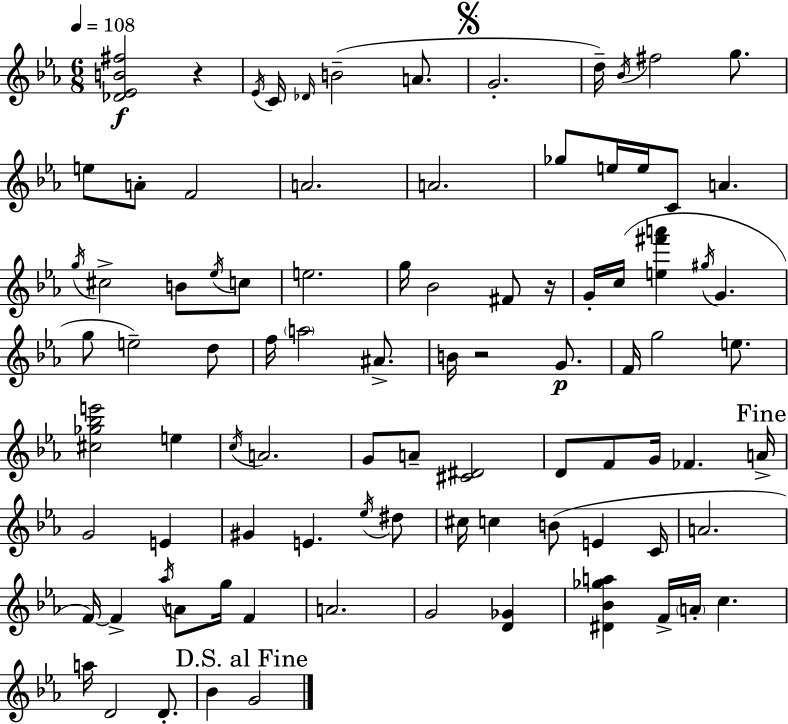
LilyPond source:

{
  \clef treble
  \numericTimeSignature
  \time 6/8
  \key c \minor
  \tempo 4 = 108
  <des' ees' b' fis''>2\f r4 | \acciaccatura { ees'16 } c'16 \grace { des'16 }( b'2-- a'8. | \mark \markup { \musicglyph "scripts.segno" } g'2.-. | d''16--) \acciaccatura { bes'16 } fis''2 g''8. | \break e''8 a'8-. f'2 | a'2. | a'2. | ges''8 e''16 e''16 c'8 a'4. | \break \acciaccatura { g''16 } cis''2-> b'8 \acciaccatura { ees''16 } c''8 | e''2. | g''16 bes'2 fis'8 r16 | g'16-. c''16( <e'' fis''' a'''>4 \acciaccatura { gis''16 } g'4. | \break g''8 e''2--) d''8 | f''16 \parenthesize a''2 ais'8.-> | b'16 r2 g'8.\p | f'16 g''2 e''8. | \break <cis'' ges'' bes'' e'''>2 e''4 | \acciaccatura { c''16 } a'2. | g'8 a'8-- <cis' dis'>2 | d'8 f'8 g'16 fes'4. a'16-> | \break \once \override Score.RehearsalMark.break-visibility = #begin-of-line-invisible \once \override Score.RehearsalMark.self-alignment-X = #RIGHT \mark "Fine" g'2 e'4 | gis'4 e'4. \acciaccatura { ees''16 } dis''8 | cis''16 c''4 b'8( e'4 c'16 | a'2. | \break f'16~) f'4-> \acciaccatura { aes''16 } a'8 g''16 f'4 | a'2. | g'2 <d' ges'>4 | <dis' bes' ges'' a''>4 f'16-> \parenthesize a'16-. c''4. | \break a''16 d'2 d'8.-. | bes'4 g'2 | \once \override Score.RehearsalMark.break-visibility = #begin-of-line-invisible \once \override Score.RehearsalMark.self-alignment-X = #RIGHT \mark "D.S. al Fine" \bar "|."
}